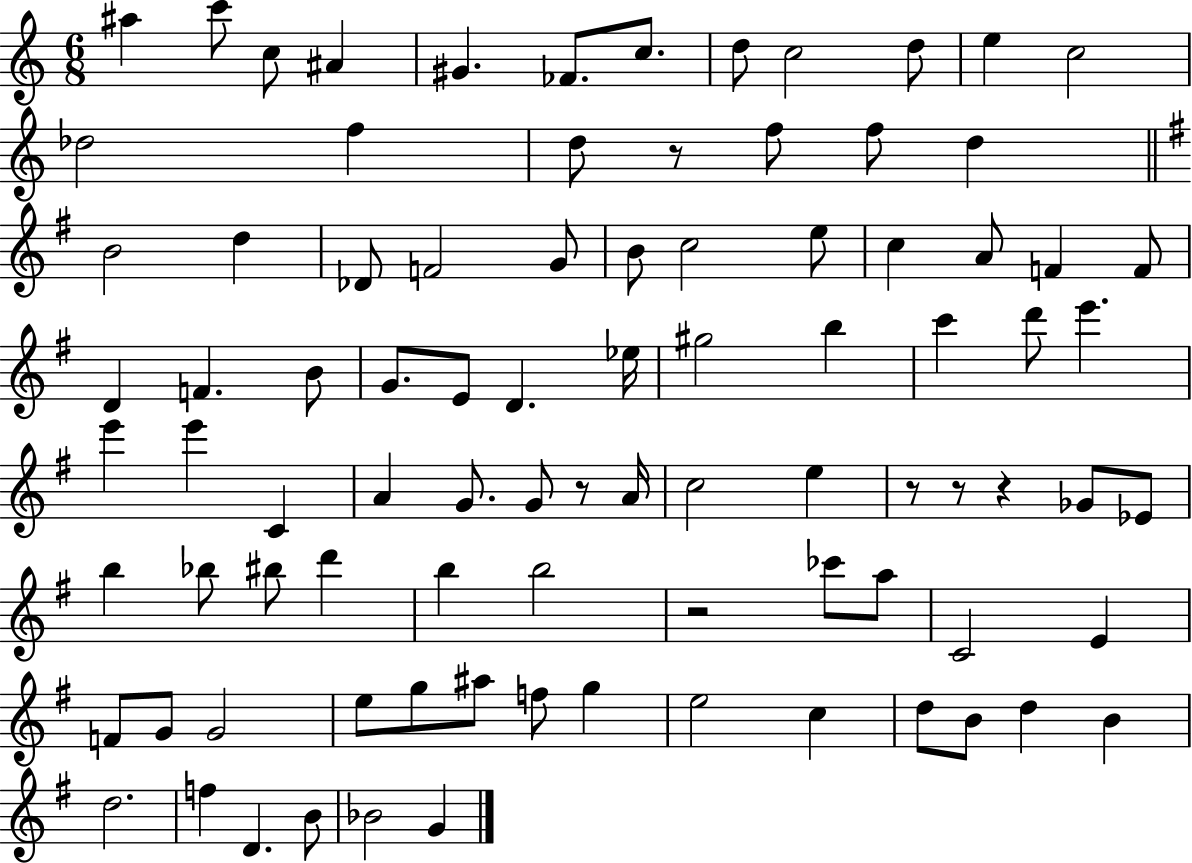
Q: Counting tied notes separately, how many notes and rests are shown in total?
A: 89